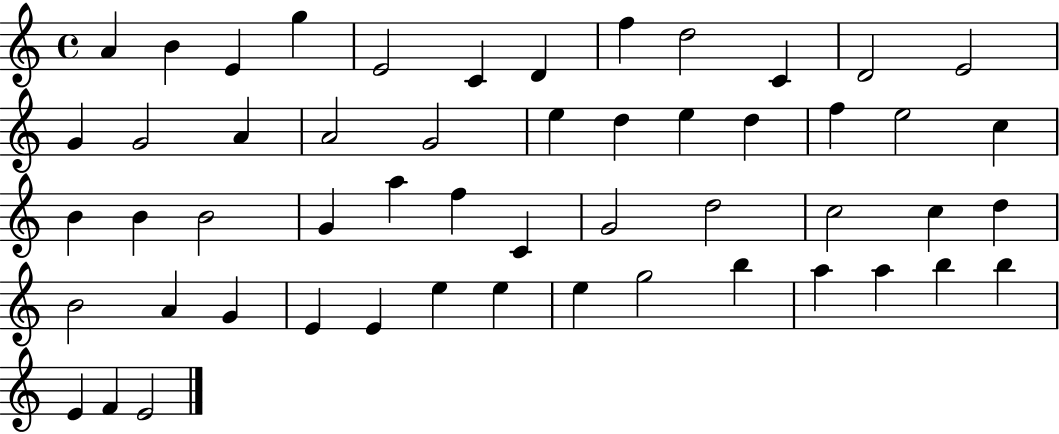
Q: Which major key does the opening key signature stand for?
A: C major